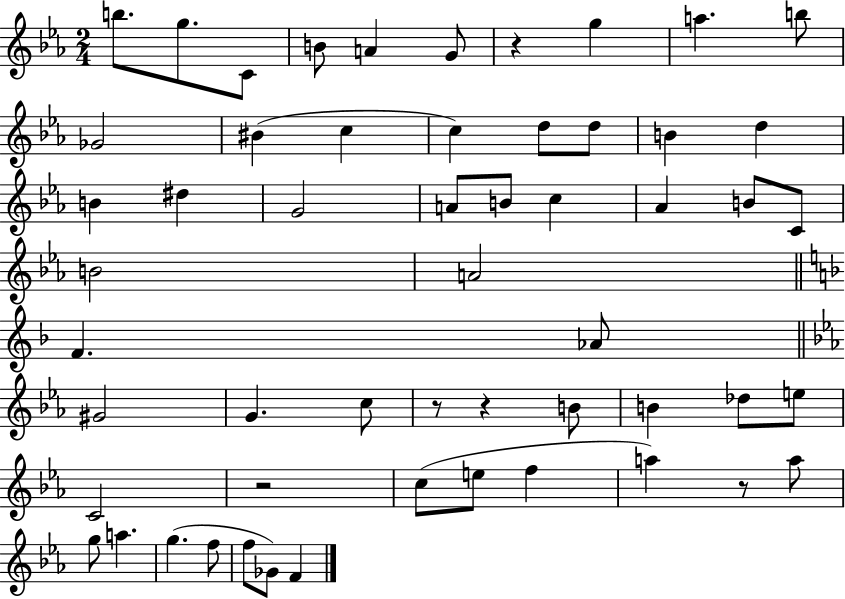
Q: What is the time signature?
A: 2/4